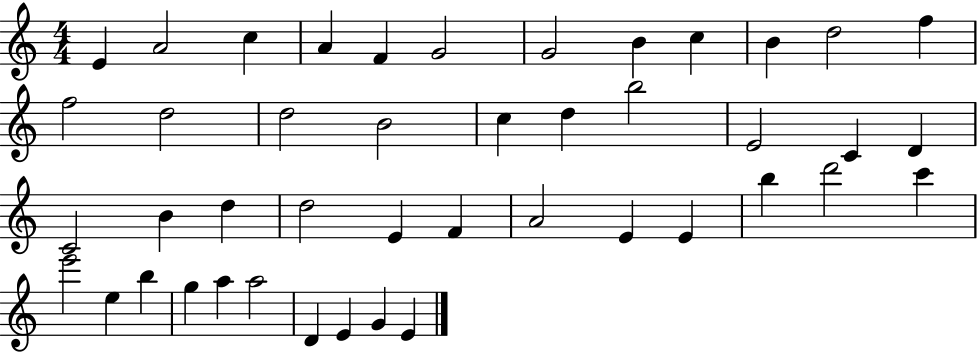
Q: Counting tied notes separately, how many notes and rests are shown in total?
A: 44